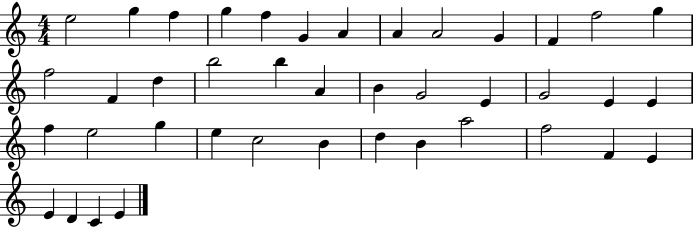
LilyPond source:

{
  \clef treble
  \numericTimeSignature
  \time 4/4
  \key c \major
  e''2 g''4 f''4 | g''4 f''4 g'4 a'4 | a'4 a'2 g'4 | f'4 f''2 g''4 | \break f''2 f'4 d''4 | b''2 b''4 a'4 | b'4 g'2 e'4 | g'2 e'4 e'4 | \break f''4 e''2 g''4 | e''4 c''2 b'4 | d''4 b'4 a''2 | f''2 f'4 e'4 | \break e'4 d'4 c'4 e'4 | \bar "|."
}